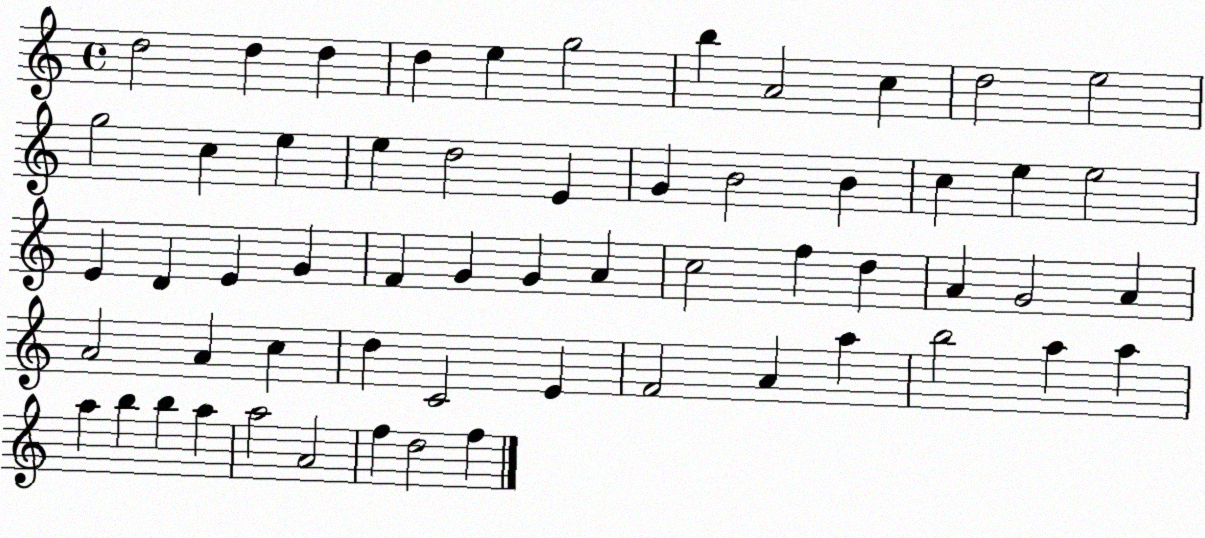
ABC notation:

X:1
T:
M:C
L:1/8
K:C
d4 d2 d2 | d2 e2 g4 | b2 A4 c2 | d4 e4 |
g4 c2 e2 | e2 d4 E2 | G2 B4 B2 | c2 e2 e4 |
E2 D2 E2 G2 | F2 G2 G2 A2 | c4 f2 d2 | A2 G4 A2 |
A4 A2 c2 | d2 C4 E2 | F4 A2 a2 | b4 a2 a2 |
a2 b2 b2 a2 | a4 A4 | f2 d4 f2 |]